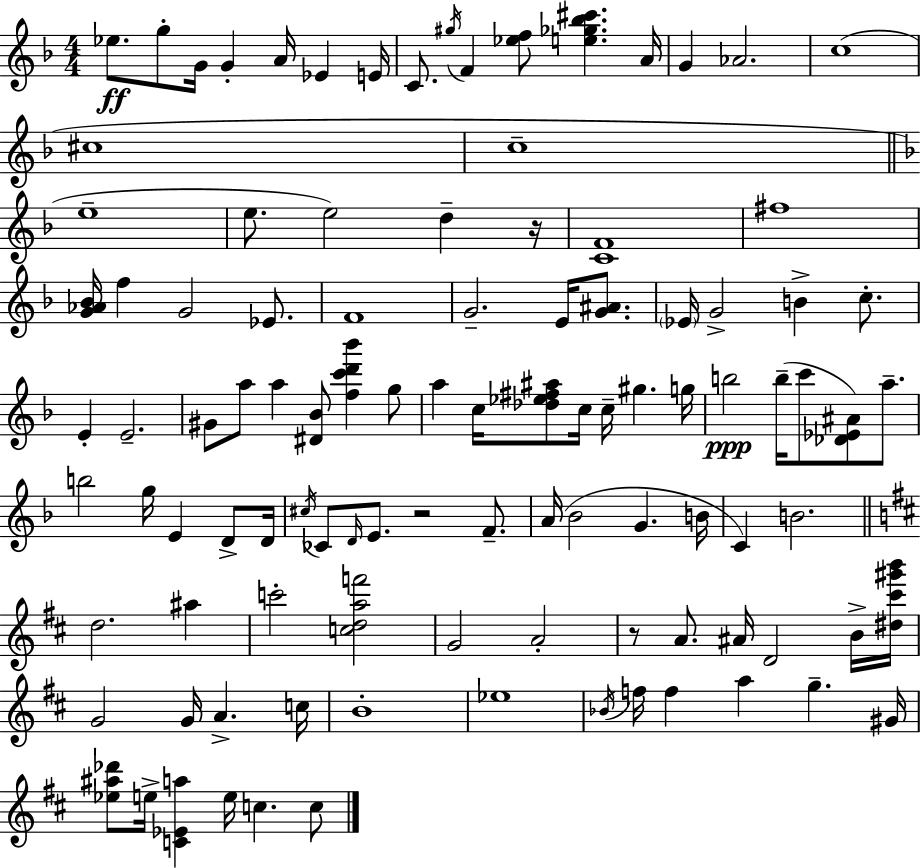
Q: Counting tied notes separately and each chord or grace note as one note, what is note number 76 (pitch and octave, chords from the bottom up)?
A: [C5,D5,A5,F6]